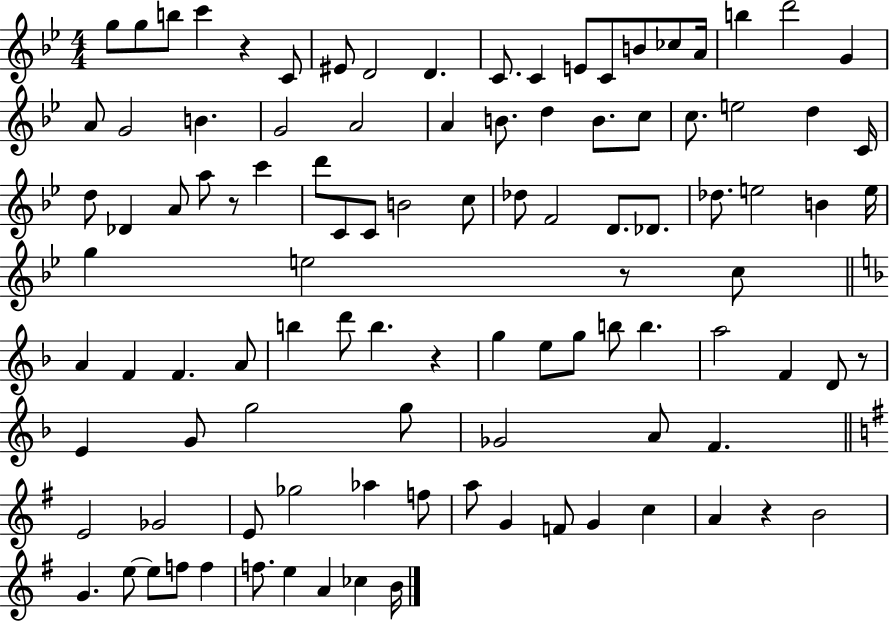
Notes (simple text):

G5/e G5/e B5/e C6/q R/q C4/e E#4/e D4/h D4/q. C4/e. C4/q E4/e C4/e B4/e Cb5/e A4/s B5/q D6/h G4/q A4/e G4/h B4/q. G4/h A4/h A4/q B4/e. D5/q B4/e. C5/e C5/e. E5/h D5/q C4/s D5/e Db4/q A4/e A5/e R/e C6/q D6/e C4/e C4/e B4/h C5/e Db5/e F4/h D4/e. Db4/e. Db5/e. E5/h B4/q E5/s G5/q E5/h R/e C5/e A4/q F4/q F4/q. A4/e B5/q D6/e B5/q. R/q G5/q E5/e G5/e B5/e B5/q. A5/h F4/q D4/e R/e E4/q G4/e G5/h G5/e Gb4/h A4/e F4/q. E4/h Gb4/h E4/e Gb5/h Ab5/q F5/e A5/e G4/q F4/e G4/q C5/q A4/q R/q B4/h G4/q. E5/e E5/e F5/e F5/q F5/e. E5/q A4/q Cb5/q B4/s